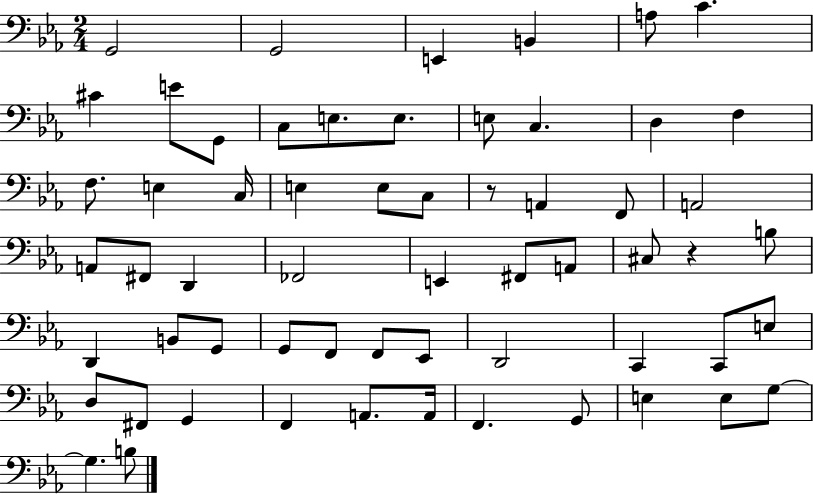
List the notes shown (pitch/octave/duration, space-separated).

G2/h G2/h E2/q B2/q A3/e C4/q. C#4/q E4/e G2/e C3/e E3/e. E3/e. E3/e C3/q. D3/q F3/q F3/e. E3/q C3/s E3/q E3/e C3/e R/e A2/q F2/e A2/h A2/e F#2/e D2/q Fb2/h E2/q F#2/e A2/e C#3/e R/q B3/e D2/q B2/e G2/e G2/e F2/e F2/e Eb2/e D2/h C2/q C2/e E3/e D3/e F#2/e G2/q F2/q A2/e. A2/s F2/q. G2/e E3/q E3/e G3/e G3/q. B3/e